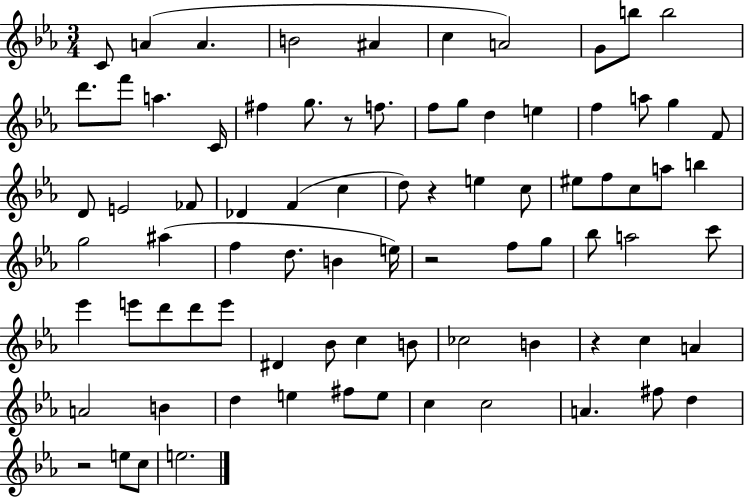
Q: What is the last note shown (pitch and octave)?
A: E5